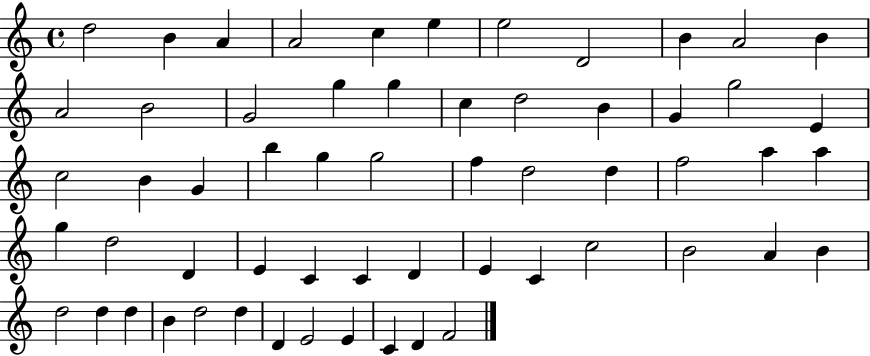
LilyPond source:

{
  \clef treble
  \time 4/4
  \defaultTimeSignature
  \key c \major
  d''2 b'4 a'4 | a'2 c''4 e''4 | e''2 d'2 | b'4 a'2 b'4 | \break a'2 b'2 | g'2 g''4 g''4 | c''4 d''2 b'4 | g'4 g''2 e'4 | \break c''2 b'4 g'4 | b''4 g''4 g''2 | f''4 d''2 d''4 | f''2 a''4 a''4 | \break g''4 d''2 d'4 | e'4 c'4 c'4 d'4 | e'4 c'4 c''2 | b'2 a'4 b'4 | \break d''2 d''4 d''4 | b'4 d''2 d''4 | d'4 e'2 e'4 | c'4 d'4 f'2 | \break \bar "|."
}